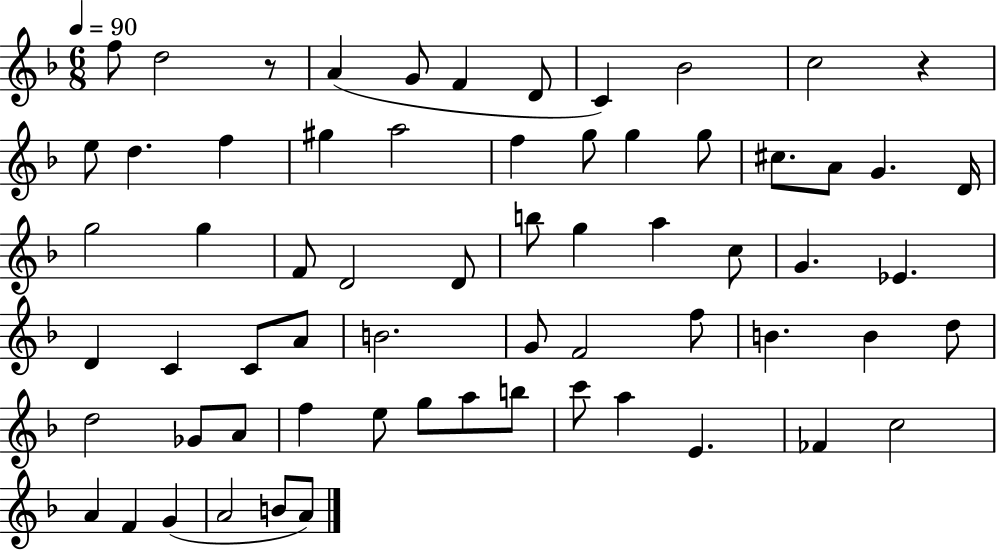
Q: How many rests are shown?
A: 2